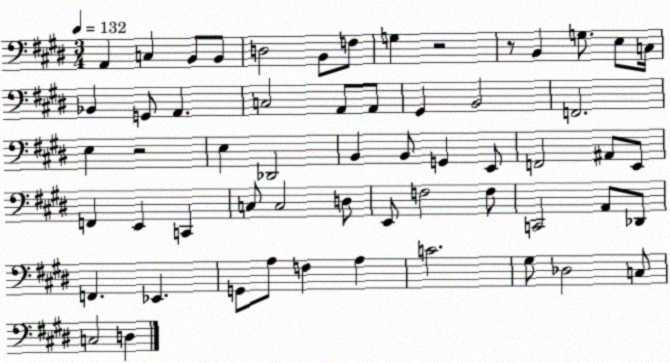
X:1
T:
M:3/4
L:1/8
Q:1/4=132
K:E clef=bass
A,,2 =C,2 B,, B,, | =D,4 B,, =F, | =G,2 z4 | z B,,2 =G,3/2 E, =C,/2 |
_B,,2 =G,, A,,3 | =C,4 A,, A,, | G,,2 B,,4 | =F,,6 |
E,2 z4 | E,2 _D,,4 | B,,2 B,, =G,,2 E,, | =F,,4 ^A,, E,, |
=F,,2 E,,2 =C,,2 | =C, =C,4 =D, | E,, =F,4 =F, | =C,,4 A,, _D,, |
=F,,3 _E,,3 | =G,, A, =F,2 A,2 | =C6 | G, _D,4 =C, |
=C,4 =D,2 |]